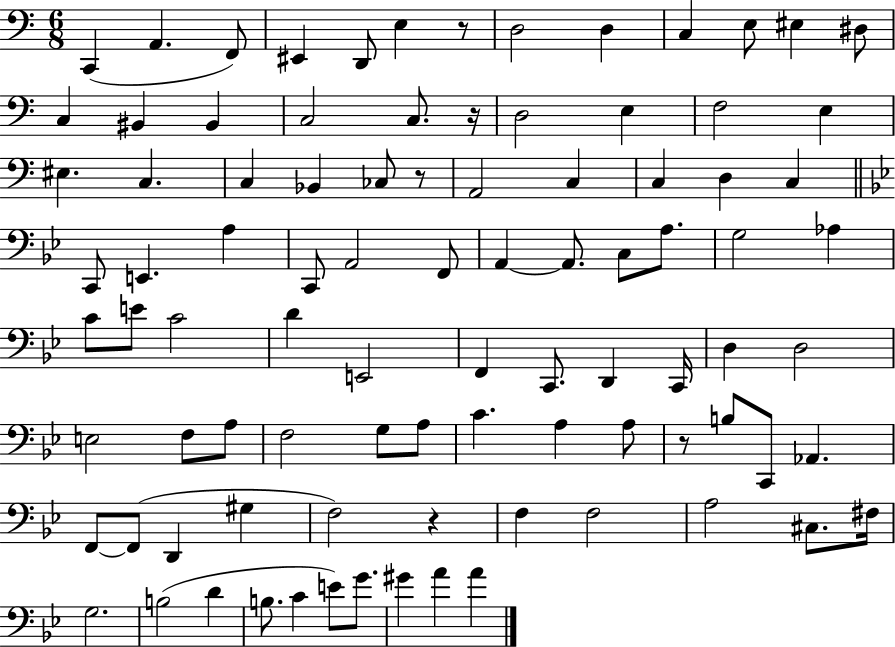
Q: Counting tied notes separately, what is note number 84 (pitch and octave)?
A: G#4